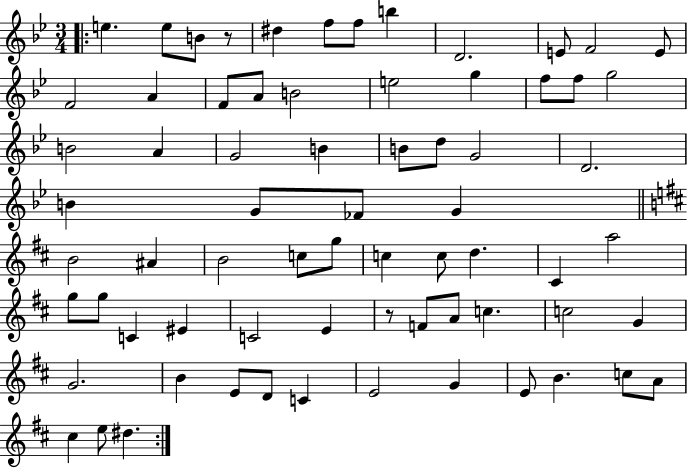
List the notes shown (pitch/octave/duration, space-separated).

E5/q. E5/e B4/e R/e D#5/q F5/e F5/e B5/q D4/h. E4/e F4/h E4/e F4/h A4/q F4/e A4/e B4/h E5/h G5/q F5/e F5/e G5/h B4/h A4/q G4/h B4/q B4/e D5/e G4/h D4/h. B4/q G4/e Fb4/e G4/q B4/h A#4/q B4/h C5/e G5/e C5/q C5/e D5/q. C#4/q A5/h G5/e G5/e C4/q E#4/q C4/h E4/q R/e F4/e A4/e C5/q. C5/h G4/q G4/h. B4/q E4/e D4/e C4/q E4/h G4/q E4/e B4/q. C5/e A4/e C#5/q E5/e D#5/q.